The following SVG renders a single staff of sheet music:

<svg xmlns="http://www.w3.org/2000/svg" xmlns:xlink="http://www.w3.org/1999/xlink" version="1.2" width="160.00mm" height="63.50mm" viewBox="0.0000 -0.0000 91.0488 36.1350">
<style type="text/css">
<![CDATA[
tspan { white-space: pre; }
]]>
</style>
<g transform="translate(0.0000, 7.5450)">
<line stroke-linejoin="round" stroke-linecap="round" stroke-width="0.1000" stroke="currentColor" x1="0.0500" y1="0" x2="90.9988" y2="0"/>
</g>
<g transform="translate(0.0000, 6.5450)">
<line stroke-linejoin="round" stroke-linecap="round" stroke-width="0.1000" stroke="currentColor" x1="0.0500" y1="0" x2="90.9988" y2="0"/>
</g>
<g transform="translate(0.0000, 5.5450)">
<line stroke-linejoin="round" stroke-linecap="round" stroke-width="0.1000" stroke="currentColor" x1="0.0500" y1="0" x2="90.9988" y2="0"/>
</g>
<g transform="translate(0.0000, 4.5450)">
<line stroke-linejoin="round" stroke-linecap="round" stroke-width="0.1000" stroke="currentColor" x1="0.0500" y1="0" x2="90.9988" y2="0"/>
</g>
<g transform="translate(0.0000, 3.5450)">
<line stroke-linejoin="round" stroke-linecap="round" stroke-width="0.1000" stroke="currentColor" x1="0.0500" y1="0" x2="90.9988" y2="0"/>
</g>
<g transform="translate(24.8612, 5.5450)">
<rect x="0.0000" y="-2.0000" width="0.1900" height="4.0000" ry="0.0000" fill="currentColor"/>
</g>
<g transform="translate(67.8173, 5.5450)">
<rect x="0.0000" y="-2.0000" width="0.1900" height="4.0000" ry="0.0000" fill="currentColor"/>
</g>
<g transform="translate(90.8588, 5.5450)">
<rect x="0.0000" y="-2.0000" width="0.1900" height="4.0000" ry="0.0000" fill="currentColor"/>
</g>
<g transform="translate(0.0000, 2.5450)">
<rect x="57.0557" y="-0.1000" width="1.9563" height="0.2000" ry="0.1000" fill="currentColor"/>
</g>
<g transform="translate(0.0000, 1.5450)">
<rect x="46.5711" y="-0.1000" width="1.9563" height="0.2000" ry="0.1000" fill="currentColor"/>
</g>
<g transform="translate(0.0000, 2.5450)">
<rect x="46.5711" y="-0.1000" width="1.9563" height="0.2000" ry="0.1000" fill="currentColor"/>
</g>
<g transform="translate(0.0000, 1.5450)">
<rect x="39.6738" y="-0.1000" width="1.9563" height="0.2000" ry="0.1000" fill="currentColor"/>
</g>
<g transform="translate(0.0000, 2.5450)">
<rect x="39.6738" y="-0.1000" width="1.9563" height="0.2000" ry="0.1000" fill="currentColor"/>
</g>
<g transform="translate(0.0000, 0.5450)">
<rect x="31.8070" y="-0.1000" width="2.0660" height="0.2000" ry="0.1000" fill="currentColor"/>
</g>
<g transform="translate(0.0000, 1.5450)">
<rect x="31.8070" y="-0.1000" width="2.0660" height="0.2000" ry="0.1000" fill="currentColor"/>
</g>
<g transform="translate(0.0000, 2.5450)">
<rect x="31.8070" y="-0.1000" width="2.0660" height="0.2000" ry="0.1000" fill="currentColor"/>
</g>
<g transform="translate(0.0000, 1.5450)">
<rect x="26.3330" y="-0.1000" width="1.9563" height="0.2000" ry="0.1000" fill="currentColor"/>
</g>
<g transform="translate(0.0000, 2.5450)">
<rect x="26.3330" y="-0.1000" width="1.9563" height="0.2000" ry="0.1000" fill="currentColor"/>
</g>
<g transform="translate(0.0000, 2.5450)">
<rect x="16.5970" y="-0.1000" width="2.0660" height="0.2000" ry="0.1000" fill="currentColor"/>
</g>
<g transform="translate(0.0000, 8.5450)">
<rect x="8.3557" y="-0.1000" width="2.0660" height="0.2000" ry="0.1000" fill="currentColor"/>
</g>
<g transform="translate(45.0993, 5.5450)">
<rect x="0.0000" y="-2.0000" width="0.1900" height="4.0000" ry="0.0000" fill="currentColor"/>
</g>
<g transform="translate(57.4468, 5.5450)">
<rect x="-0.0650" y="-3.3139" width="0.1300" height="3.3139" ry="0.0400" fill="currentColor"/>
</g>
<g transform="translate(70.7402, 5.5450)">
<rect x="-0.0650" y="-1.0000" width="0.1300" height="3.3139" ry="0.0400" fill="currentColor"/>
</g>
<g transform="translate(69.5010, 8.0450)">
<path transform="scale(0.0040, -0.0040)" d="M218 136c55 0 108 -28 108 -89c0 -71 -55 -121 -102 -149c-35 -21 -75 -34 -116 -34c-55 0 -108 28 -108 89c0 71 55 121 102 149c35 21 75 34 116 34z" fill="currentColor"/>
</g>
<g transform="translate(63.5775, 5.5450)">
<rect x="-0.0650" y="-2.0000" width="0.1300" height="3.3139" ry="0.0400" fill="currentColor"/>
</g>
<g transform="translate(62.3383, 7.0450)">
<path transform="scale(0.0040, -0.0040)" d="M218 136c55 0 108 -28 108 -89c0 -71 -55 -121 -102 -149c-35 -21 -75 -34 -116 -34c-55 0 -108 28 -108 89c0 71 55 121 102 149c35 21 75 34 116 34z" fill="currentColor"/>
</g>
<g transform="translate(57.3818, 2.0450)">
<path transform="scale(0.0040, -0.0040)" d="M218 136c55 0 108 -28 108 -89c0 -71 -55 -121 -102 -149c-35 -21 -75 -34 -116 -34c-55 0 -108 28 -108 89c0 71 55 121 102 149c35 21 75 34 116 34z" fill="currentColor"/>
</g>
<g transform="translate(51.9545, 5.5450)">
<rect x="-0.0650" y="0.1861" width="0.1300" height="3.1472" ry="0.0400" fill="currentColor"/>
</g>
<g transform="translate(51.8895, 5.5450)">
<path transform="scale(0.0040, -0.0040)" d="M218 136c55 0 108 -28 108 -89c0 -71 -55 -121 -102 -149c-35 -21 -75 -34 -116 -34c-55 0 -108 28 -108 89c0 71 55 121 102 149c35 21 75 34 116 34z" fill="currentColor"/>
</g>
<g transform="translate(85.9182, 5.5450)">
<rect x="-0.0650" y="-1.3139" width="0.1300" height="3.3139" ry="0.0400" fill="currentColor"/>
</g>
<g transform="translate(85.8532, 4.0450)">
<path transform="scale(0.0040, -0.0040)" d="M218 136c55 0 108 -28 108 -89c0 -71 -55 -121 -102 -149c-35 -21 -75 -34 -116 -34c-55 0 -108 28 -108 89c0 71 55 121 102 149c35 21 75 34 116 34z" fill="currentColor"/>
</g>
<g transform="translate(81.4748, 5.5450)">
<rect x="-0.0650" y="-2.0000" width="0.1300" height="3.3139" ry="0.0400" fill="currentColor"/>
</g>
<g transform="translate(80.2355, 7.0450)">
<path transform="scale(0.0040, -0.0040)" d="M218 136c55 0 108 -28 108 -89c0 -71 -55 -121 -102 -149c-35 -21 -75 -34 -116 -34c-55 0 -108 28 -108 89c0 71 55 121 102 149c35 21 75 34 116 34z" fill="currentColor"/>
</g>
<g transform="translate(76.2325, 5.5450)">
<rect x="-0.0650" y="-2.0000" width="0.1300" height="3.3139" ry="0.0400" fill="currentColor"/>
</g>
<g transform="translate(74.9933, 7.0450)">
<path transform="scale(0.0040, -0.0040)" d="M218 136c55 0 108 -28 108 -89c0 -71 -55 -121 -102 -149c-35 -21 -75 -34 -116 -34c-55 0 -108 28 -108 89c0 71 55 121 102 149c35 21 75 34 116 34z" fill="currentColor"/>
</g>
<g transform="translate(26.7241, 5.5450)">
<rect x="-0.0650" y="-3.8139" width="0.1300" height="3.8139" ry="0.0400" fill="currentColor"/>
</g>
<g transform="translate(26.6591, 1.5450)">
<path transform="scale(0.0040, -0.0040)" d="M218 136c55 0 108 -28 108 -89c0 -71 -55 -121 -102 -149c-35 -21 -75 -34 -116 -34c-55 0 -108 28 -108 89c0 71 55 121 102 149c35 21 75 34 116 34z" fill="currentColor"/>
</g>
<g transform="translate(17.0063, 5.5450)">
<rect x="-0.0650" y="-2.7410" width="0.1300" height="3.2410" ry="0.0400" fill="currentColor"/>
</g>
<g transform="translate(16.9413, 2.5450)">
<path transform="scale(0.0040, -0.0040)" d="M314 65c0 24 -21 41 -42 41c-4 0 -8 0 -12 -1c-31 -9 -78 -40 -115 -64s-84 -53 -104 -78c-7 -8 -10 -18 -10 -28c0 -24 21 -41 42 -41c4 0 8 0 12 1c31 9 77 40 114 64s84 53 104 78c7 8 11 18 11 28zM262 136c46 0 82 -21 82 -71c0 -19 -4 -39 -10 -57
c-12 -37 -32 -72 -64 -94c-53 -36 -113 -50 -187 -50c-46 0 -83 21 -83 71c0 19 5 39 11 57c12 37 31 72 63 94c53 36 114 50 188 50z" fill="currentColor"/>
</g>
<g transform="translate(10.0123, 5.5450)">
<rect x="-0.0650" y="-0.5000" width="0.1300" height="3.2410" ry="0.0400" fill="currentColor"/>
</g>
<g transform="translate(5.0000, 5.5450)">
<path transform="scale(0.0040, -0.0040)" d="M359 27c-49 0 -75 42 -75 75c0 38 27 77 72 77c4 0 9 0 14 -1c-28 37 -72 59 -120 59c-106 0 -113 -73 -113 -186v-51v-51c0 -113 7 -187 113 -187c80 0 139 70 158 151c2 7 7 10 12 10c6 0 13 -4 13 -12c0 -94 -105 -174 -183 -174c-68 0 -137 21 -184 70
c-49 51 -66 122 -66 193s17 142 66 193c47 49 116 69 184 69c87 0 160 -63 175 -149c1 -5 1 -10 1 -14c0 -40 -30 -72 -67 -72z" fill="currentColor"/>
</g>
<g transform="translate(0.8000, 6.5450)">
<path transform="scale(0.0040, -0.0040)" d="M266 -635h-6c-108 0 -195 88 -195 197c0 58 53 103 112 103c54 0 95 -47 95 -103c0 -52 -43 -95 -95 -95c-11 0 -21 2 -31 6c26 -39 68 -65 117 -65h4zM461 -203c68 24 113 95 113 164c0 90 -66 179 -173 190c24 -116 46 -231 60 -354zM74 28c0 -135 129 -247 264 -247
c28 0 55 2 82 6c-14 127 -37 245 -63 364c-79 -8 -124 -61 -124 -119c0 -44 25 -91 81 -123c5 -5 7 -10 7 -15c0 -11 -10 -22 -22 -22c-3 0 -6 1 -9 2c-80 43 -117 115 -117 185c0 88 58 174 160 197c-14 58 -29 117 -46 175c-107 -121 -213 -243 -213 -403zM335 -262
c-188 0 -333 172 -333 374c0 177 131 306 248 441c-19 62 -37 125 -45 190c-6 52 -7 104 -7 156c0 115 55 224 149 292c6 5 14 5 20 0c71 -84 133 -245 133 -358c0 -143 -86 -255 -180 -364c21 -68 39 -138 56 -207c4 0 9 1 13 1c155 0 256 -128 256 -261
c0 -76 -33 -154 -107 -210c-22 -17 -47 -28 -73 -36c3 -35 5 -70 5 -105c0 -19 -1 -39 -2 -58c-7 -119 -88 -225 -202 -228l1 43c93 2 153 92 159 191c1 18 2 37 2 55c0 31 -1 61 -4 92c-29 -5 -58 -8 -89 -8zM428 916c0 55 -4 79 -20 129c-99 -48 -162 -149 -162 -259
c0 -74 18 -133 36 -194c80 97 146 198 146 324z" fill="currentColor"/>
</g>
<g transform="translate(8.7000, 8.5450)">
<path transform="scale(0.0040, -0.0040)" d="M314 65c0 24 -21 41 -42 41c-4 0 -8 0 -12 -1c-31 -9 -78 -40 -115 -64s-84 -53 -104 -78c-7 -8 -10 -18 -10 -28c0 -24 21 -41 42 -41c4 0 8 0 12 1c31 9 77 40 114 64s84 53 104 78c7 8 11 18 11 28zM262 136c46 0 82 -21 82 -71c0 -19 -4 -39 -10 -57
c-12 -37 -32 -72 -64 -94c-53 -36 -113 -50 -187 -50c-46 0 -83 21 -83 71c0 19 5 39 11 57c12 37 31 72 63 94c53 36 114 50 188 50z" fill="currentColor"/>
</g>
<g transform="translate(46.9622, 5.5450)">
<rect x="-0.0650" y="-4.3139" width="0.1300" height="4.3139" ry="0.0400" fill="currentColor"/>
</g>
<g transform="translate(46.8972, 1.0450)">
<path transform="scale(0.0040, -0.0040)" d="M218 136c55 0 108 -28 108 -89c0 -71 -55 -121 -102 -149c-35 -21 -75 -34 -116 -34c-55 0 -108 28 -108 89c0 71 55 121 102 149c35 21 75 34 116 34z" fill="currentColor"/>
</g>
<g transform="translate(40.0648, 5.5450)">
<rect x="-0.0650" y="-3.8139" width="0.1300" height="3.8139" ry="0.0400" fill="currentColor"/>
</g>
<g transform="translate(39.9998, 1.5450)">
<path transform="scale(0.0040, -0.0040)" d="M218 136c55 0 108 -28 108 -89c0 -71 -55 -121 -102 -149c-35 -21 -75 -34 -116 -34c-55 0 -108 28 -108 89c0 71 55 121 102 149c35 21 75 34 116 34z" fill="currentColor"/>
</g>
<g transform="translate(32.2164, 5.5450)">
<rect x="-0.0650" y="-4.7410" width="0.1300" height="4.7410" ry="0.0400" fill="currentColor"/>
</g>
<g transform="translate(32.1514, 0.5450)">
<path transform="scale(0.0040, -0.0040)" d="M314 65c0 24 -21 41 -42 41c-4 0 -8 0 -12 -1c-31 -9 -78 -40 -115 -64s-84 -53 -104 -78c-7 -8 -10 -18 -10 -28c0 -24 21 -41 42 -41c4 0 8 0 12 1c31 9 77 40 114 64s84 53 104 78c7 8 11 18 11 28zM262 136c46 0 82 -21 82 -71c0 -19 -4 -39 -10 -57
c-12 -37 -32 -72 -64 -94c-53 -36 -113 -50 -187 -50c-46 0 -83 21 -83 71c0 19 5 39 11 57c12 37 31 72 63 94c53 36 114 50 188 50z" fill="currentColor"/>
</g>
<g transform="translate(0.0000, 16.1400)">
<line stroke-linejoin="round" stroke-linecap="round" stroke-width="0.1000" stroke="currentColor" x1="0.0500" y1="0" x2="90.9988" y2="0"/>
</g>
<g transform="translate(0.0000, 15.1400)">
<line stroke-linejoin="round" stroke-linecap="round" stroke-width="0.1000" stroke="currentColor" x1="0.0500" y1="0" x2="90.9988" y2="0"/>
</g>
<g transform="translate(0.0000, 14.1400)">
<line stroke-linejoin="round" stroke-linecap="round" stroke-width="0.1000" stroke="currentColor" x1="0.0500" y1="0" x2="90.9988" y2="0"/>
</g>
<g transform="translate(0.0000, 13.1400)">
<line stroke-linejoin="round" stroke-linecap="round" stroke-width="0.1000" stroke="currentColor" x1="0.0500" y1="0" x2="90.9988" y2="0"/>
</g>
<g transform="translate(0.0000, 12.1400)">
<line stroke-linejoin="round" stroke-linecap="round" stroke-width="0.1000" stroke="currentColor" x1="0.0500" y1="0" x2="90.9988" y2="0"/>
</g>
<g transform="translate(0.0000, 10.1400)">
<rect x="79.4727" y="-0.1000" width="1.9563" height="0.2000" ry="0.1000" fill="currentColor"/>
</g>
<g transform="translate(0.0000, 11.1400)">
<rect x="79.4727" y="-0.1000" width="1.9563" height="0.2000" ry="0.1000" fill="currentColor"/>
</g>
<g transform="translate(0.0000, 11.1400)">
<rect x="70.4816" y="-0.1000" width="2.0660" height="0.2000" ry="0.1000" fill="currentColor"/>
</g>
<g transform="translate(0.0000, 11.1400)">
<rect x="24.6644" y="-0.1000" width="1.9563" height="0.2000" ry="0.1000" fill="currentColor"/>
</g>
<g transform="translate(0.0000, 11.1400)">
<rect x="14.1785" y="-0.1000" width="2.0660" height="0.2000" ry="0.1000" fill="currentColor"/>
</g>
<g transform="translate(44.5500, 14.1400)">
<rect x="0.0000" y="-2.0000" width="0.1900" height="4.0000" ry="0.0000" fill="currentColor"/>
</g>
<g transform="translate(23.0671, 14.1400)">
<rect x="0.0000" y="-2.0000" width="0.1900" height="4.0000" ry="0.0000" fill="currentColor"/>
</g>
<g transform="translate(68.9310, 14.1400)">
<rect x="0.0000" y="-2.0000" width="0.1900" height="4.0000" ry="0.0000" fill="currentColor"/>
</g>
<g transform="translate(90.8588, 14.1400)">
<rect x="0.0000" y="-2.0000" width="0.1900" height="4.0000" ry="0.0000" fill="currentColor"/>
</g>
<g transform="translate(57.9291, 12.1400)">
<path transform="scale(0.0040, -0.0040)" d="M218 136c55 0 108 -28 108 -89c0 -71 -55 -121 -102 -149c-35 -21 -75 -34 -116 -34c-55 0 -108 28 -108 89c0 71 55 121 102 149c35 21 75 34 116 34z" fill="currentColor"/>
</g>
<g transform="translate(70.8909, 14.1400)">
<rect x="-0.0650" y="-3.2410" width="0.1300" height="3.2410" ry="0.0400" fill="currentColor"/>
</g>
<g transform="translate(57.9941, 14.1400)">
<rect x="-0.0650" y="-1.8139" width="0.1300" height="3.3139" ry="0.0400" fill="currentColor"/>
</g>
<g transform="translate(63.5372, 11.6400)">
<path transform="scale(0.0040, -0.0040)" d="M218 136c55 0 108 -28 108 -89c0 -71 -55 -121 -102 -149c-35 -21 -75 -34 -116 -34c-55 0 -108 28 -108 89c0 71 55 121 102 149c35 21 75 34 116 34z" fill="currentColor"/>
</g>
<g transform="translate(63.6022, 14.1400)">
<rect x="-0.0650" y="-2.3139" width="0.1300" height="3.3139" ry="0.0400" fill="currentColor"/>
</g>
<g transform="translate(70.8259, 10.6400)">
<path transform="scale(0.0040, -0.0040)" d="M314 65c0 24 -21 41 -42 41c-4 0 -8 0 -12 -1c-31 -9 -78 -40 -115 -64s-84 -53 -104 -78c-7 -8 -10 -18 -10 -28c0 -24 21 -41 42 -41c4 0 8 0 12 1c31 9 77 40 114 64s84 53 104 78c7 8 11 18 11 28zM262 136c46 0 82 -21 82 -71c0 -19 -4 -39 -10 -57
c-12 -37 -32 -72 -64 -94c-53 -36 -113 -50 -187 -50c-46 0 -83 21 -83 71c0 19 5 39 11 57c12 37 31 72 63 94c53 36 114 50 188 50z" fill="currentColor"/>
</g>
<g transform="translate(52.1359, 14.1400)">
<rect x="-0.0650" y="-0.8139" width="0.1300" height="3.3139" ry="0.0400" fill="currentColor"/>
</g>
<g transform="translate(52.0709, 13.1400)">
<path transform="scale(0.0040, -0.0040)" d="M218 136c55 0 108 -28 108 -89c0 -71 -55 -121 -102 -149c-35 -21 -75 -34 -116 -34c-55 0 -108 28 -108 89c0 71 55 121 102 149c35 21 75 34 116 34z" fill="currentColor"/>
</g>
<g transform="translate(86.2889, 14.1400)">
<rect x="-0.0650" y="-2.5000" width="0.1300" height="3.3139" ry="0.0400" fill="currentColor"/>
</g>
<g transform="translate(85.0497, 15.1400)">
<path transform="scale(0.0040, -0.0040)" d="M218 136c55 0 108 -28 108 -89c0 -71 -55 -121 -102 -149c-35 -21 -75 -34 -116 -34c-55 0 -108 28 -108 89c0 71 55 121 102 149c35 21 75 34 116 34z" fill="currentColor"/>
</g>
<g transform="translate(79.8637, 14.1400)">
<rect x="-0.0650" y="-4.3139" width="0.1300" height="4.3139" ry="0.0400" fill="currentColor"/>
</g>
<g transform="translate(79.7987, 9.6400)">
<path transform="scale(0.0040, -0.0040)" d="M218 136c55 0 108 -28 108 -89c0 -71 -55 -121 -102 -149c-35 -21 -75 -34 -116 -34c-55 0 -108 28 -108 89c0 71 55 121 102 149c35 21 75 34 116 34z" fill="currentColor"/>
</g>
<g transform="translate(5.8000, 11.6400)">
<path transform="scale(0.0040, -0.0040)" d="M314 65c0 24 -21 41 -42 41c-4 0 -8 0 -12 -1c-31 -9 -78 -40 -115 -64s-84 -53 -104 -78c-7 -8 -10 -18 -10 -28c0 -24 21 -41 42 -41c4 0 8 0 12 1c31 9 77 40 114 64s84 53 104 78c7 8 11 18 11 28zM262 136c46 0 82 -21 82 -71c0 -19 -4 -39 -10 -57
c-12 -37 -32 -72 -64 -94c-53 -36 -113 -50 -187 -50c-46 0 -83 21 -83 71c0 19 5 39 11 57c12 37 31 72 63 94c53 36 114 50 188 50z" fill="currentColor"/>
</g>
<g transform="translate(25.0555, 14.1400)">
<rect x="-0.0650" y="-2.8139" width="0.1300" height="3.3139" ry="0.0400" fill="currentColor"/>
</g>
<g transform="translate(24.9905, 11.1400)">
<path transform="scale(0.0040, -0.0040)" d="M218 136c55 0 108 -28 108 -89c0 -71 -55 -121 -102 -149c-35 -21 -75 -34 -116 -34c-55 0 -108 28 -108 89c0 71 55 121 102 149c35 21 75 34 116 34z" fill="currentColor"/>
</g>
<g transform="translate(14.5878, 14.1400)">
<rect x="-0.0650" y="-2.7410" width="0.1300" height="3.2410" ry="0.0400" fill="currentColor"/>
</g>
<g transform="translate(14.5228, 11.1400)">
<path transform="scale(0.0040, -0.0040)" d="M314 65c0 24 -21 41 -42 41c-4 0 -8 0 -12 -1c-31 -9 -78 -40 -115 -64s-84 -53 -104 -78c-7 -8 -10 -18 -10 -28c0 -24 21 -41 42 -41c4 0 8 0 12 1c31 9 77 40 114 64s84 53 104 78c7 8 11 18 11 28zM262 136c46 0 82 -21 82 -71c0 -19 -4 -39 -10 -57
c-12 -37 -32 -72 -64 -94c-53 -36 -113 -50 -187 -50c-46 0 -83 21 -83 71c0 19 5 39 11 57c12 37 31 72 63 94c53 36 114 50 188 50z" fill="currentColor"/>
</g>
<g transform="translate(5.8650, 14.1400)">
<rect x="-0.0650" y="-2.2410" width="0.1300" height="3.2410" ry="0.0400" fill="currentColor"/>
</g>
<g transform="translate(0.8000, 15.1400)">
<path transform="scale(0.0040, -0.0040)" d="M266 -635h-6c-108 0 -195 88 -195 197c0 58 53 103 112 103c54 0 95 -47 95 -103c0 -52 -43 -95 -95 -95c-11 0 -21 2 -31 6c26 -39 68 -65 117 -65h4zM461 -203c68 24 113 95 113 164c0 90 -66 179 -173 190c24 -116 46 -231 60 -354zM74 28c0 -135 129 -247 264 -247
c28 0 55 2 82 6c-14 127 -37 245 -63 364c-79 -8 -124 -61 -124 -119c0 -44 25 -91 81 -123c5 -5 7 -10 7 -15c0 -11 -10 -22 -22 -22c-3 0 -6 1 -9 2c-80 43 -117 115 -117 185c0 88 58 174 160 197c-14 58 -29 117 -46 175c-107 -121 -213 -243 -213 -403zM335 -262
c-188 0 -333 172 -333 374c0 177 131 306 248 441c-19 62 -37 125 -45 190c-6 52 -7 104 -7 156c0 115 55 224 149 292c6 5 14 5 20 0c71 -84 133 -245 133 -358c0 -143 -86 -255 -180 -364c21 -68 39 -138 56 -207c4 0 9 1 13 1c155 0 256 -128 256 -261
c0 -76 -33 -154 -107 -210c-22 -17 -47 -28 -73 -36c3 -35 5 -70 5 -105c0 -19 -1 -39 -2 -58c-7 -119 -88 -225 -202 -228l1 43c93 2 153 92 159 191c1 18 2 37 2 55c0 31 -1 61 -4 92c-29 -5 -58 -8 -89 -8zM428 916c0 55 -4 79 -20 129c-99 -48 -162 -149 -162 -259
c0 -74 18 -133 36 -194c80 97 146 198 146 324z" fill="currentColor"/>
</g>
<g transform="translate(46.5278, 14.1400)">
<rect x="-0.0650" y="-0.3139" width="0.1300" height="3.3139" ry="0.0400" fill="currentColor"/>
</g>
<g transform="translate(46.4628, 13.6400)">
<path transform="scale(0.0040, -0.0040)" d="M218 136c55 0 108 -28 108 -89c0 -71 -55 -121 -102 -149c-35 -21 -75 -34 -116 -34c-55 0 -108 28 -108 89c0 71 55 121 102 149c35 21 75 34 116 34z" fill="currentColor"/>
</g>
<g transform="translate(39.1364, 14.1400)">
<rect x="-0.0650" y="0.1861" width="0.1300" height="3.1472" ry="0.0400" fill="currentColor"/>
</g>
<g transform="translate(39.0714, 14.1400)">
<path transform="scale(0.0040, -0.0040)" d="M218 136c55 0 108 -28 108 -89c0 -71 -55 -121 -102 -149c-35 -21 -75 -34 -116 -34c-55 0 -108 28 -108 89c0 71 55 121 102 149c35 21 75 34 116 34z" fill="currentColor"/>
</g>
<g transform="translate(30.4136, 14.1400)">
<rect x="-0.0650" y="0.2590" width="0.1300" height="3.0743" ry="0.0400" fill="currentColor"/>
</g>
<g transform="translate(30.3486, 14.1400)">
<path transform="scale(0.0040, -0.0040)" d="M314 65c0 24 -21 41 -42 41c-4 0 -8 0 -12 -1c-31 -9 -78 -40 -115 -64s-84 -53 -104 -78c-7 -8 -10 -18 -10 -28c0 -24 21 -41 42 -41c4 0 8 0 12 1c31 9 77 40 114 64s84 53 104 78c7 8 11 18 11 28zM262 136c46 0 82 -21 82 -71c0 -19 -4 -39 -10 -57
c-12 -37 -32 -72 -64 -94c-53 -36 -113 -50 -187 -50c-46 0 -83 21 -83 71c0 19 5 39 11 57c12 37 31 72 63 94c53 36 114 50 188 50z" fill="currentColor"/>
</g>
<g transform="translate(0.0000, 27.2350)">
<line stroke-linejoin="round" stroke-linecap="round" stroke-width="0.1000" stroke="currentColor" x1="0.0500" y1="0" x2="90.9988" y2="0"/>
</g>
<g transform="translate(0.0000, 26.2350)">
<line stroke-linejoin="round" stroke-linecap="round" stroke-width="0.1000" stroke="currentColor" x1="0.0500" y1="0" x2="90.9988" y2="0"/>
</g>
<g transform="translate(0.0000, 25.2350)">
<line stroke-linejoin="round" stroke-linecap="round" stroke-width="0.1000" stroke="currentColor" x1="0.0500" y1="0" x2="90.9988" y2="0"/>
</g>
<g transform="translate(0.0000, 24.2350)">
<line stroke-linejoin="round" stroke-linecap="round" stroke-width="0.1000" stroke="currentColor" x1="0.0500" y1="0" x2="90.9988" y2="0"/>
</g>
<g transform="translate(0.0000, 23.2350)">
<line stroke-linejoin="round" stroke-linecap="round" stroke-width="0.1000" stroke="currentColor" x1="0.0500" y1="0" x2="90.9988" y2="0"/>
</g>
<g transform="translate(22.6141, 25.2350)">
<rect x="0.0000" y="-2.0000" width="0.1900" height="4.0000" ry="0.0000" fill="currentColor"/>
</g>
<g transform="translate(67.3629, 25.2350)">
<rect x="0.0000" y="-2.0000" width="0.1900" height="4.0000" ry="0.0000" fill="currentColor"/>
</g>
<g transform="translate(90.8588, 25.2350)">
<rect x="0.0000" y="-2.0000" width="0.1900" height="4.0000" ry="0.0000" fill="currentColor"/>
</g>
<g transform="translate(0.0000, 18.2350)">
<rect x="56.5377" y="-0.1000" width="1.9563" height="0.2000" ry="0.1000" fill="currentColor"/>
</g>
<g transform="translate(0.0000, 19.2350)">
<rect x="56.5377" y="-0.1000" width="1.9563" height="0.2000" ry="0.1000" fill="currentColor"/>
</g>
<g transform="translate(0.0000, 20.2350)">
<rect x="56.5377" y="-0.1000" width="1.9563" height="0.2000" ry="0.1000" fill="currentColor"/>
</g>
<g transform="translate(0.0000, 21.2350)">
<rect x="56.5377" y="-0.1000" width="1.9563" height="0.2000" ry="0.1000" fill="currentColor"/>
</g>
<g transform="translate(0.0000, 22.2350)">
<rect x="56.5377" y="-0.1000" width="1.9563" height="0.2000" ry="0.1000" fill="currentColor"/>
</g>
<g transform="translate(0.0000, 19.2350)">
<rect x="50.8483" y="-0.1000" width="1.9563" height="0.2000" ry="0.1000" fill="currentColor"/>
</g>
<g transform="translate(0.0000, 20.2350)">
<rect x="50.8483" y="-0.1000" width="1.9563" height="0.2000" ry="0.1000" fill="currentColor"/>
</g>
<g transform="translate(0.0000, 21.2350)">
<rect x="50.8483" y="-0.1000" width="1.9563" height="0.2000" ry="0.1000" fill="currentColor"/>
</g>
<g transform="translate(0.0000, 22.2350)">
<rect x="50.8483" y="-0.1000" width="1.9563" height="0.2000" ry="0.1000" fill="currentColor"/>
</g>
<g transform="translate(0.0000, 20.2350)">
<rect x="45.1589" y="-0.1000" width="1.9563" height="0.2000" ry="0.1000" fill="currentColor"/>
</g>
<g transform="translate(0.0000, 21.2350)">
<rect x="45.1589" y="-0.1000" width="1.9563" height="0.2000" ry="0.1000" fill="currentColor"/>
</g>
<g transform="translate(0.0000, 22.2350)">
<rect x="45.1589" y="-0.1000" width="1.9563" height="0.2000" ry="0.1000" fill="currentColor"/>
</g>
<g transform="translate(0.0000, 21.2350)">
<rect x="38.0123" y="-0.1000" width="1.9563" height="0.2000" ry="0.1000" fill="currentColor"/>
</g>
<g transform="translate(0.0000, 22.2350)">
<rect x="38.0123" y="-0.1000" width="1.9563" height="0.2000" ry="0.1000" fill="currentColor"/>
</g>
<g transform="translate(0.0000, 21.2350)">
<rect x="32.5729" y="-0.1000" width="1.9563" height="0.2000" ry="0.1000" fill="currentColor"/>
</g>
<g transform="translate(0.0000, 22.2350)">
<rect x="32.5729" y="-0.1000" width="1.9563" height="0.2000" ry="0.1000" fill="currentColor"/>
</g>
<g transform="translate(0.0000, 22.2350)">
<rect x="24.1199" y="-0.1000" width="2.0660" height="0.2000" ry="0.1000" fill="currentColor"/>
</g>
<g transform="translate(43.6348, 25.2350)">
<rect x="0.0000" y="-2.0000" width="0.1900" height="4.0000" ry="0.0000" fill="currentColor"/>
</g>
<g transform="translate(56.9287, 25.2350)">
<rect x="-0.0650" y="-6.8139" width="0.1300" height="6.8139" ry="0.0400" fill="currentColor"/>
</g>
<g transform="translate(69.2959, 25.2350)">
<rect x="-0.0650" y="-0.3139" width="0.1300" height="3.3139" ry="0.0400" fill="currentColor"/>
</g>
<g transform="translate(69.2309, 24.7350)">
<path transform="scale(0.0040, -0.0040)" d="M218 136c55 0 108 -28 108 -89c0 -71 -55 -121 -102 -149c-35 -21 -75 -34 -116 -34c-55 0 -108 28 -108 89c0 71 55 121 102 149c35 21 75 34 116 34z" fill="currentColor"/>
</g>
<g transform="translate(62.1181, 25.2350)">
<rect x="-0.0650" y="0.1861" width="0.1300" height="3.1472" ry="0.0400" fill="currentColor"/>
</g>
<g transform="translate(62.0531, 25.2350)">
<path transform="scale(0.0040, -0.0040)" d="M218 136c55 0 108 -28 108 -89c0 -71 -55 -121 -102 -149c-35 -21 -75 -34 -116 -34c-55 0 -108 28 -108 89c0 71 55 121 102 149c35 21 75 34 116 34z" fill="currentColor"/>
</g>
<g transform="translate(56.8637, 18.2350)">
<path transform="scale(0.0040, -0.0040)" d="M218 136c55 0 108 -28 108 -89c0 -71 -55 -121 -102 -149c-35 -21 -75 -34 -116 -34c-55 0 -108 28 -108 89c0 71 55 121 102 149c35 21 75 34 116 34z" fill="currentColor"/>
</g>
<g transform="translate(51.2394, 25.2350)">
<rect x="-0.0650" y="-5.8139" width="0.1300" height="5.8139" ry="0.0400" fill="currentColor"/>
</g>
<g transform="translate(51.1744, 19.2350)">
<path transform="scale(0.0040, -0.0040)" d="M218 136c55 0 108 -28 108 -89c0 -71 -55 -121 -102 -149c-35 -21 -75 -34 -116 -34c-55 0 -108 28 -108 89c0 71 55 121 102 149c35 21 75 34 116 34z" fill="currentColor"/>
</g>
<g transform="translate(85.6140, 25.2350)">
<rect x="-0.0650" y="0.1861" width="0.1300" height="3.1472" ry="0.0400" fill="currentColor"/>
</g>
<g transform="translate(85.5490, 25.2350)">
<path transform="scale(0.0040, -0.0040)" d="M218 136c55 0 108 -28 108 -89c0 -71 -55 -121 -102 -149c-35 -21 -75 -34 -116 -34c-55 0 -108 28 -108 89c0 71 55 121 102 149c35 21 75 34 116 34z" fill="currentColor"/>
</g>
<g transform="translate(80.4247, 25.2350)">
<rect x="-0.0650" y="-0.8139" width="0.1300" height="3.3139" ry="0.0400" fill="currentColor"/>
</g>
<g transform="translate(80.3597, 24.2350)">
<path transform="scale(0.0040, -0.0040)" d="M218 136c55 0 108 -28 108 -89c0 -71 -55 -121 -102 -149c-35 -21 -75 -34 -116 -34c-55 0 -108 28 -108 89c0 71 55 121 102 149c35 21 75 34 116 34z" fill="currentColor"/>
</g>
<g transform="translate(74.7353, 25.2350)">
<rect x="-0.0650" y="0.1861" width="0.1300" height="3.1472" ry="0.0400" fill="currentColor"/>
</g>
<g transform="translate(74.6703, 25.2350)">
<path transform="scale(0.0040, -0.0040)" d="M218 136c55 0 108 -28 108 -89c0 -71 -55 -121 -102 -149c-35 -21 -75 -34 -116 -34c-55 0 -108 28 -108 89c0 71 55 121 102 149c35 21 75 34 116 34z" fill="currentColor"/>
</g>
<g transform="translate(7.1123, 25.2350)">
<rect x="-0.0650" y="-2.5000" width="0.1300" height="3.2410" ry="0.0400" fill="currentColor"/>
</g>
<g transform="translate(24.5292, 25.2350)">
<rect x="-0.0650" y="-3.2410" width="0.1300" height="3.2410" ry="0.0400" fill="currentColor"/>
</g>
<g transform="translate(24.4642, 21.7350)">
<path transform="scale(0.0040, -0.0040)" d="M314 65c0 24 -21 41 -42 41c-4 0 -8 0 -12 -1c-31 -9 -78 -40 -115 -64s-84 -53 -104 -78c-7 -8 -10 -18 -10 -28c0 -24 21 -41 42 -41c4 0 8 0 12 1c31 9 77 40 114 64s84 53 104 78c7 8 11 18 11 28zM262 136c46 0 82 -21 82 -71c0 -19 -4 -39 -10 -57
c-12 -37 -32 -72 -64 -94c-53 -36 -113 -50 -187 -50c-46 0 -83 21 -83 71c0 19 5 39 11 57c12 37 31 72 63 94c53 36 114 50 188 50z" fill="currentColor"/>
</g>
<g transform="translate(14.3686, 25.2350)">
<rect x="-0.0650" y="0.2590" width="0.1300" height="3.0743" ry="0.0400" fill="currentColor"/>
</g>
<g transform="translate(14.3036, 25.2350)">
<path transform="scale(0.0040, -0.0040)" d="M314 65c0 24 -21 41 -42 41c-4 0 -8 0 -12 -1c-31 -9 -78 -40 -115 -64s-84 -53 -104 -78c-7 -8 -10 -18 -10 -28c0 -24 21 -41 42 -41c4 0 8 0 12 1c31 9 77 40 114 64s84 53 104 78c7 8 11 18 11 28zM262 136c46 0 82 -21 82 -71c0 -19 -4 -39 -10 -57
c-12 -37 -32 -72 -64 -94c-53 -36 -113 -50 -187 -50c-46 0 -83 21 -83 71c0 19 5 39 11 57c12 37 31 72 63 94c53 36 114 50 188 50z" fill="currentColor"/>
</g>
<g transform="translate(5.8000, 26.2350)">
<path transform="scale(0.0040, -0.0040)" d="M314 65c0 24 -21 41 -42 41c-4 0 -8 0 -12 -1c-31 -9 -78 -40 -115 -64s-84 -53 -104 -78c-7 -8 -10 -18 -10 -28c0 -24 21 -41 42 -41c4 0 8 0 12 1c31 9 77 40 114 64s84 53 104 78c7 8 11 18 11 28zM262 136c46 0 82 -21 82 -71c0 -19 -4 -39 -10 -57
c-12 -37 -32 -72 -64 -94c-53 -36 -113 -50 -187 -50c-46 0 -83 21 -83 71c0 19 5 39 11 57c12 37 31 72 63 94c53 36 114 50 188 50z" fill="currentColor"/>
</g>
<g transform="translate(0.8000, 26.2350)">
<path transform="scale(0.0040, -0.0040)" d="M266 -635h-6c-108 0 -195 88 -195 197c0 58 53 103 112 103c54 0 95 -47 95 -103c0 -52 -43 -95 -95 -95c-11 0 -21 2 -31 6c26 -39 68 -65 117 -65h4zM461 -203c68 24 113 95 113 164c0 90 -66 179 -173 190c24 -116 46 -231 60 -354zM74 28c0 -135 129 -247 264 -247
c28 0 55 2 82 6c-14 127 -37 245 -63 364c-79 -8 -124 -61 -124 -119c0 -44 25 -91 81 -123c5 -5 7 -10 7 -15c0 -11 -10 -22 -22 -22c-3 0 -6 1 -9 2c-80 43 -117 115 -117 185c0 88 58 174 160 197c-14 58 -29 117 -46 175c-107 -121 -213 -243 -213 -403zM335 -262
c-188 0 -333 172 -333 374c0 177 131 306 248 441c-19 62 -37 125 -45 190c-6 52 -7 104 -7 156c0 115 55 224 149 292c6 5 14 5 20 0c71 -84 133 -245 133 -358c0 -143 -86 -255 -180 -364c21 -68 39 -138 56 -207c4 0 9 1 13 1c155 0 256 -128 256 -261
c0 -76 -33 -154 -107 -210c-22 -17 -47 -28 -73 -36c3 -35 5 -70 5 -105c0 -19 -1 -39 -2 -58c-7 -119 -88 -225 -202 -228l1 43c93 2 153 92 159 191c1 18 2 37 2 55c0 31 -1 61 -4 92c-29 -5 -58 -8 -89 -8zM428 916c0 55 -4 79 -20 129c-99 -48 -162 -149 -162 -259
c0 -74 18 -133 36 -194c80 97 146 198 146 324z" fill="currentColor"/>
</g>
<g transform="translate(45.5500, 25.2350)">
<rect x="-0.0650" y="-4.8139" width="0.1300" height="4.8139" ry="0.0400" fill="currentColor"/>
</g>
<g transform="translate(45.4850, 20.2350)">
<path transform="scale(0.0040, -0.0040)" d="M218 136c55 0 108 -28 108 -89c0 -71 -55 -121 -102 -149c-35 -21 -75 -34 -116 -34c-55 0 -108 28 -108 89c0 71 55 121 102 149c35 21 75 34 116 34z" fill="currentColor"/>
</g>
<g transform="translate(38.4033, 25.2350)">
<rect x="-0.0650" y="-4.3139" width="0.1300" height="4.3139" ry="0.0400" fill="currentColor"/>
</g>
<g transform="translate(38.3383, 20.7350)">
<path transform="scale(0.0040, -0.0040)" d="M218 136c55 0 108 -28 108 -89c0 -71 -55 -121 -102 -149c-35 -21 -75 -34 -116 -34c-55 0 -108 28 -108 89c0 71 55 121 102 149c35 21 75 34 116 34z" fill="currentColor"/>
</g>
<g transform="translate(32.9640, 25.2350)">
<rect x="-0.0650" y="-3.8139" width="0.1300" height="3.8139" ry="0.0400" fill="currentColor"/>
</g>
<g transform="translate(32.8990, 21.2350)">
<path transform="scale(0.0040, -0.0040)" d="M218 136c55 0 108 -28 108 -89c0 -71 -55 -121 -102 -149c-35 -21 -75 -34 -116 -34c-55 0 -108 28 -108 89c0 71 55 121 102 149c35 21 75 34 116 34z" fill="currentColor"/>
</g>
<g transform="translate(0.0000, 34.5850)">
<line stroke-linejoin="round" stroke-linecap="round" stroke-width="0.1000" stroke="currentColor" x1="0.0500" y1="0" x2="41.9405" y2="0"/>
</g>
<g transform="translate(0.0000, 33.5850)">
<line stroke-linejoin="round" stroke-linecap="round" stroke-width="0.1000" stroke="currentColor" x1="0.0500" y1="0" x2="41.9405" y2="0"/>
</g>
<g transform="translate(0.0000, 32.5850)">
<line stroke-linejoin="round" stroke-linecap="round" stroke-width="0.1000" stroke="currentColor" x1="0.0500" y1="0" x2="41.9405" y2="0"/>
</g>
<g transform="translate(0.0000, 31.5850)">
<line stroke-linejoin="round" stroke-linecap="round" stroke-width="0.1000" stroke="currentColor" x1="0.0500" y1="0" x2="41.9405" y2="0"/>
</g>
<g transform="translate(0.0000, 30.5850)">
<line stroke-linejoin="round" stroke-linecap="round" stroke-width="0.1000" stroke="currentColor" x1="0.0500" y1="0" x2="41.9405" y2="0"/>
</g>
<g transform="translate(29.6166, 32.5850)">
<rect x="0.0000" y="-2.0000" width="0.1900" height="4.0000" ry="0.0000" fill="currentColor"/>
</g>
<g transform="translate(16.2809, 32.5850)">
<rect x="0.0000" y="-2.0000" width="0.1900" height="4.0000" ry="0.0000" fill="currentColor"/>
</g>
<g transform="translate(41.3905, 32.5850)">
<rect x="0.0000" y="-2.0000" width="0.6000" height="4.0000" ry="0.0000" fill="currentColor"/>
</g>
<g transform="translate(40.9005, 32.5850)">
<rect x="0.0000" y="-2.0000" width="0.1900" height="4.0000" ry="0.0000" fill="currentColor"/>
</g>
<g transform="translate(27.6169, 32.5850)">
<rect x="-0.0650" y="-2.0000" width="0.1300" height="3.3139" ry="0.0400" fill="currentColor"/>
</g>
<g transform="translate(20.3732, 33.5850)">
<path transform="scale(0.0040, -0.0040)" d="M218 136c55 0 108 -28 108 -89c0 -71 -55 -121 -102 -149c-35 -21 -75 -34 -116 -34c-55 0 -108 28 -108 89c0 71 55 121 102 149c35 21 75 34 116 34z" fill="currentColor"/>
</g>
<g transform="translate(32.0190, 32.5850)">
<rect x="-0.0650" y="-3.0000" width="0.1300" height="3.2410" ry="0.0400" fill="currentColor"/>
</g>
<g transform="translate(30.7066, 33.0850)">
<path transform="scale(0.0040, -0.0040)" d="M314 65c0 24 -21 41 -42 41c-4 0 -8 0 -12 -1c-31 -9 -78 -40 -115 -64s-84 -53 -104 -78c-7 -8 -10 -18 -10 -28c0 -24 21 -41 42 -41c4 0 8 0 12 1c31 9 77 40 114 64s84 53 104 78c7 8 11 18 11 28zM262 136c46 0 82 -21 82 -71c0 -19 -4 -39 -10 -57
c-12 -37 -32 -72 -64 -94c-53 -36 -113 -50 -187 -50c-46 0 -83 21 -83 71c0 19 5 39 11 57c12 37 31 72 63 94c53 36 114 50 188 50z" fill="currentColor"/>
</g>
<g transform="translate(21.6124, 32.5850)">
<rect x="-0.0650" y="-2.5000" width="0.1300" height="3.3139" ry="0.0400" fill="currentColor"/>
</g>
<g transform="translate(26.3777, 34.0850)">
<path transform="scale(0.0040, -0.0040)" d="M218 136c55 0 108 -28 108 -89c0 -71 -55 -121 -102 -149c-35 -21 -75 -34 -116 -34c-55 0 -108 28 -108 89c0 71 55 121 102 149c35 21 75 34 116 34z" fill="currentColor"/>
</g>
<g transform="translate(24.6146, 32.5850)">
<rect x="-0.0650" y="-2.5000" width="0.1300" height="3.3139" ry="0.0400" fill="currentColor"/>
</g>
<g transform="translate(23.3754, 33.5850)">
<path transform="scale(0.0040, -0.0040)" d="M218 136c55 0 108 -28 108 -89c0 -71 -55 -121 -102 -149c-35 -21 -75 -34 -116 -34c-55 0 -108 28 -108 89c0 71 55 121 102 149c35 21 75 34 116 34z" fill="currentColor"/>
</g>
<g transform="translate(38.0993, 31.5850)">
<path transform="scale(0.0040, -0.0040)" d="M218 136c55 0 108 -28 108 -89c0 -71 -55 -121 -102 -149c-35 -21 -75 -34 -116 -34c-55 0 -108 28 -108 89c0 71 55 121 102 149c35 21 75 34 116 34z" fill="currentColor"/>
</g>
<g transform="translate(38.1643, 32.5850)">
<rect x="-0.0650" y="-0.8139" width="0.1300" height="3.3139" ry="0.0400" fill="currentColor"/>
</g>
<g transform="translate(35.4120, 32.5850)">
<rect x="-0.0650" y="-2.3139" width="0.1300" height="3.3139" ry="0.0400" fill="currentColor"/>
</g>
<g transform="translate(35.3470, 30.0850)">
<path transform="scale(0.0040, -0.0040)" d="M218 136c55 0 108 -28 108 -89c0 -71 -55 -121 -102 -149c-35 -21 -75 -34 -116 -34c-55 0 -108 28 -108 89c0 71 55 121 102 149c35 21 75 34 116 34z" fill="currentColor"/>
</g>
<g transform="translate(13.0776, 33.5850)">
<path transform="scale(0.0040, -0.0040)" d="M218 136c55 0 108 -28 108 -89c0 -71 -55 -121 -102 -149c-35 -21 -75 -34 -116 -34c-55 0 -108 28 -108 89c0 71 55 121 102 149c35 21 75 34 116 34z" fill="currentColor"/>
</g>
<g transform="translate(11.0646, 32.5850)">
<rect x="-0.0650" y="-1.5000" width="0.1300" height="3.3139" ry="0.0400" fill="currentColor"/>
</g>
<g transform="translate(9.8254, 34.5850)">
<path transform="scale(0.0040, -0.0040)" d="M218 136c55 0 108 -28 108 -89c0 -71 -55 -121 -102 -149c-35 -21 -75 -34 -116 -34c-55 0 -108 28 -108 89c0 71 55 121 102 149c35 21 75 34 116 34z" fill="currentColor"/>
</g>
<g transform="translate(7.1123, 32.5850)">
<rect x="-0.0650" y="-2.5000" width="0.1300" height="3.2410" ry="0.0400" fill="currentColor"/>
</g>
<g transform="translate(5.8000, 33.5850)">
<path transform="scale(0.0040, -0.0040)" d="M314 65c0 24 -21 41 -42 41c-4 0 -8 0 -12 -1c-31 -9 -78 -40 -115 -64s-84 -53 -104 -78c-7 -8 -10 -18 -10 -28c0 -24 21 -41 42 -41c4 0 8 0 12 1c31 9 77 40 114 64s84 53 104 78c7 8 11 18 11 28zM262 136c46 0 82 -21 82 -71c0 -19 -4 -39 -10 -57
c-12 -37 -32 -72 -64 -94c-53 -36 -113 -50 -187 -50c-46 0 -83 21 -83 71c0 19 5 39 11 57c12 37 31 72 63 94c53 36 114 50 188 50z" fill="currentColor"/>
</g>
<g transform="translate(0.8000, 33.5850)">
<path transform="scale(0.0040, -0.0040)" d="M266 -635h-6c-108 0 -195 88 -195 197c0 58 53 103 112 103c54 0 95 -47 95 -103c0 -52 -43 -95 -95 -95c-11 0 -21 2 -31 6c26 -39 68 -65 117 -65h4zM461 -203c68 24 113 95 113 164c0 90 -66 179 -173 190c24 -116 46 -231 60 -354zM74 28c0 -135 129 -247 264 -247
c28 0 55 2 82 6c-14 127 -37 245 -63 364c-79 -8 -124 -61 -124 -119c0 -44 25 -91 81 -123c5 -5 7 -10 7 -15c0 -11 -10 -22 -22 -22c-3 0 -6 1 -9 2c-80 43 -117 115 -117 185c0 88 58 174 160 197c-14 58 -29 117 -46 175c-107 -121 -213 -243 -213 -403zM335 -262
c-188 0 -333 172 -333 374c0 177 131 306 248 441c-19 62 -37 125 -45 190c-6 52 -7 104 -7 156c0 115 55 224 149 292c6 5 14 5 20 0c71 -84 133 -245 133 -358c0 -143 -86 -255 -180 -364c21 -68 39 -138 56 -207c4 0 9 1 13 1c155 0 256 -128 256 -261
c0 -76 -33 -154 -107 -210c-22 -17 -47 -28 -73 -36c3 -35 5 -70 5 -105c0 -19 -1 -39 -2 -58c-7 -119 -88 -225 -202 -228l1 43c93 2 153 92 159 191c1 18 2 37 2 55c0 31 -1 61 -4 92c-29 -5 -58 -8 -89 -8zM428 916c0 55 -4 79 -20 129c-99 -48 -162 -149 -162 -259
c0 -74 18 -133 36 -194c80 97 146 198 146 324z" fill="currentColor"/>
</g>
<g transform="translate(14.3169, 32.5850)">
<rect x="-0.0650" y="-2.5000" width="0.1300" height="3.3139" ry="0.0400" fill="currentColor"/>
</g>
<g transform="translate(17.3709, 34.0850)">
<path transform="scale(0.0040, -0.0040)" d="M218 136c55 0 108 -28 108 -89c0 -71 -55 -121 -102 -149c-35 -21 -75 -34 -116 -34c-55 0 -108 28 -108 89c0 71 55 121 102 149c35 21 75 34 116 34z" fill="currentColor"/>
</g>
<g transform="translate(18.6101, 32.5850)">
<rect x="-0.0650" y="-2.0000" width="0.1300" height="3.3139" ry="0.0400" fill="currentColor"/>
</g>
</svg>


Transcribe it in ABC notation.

X:1
T:
M:C
L:1/8
K:C
C4 a4 | c'2 e'4 c'2 | d'2 B2 b2 F2 | D2 F2 F2 e2 |
g4 a4 | a2 B4 B2 | c2 d2 f2 g2 | b4 d'2 G2 |
G4 B4 | b4 c'2 d'2 | e'2 g'2 b'2 B2 | c2 B2 d2 B2 |
G4 E2 G2 | F2 G2 G2 F2 | A4 g2 d2 |]